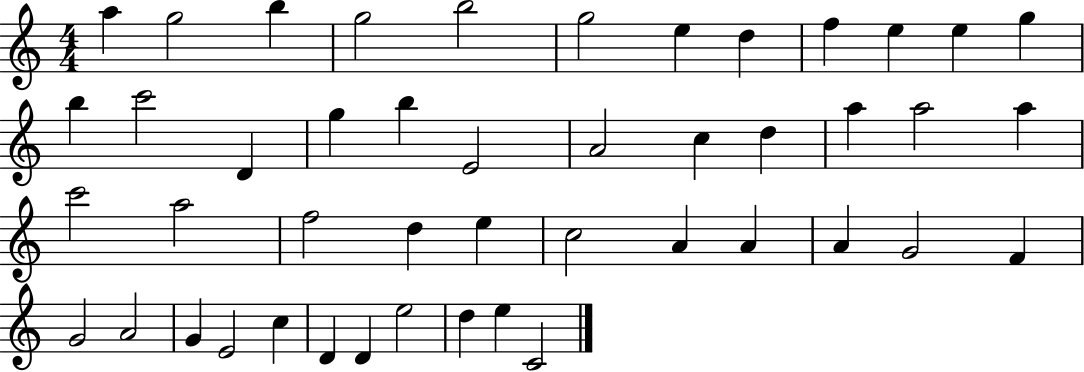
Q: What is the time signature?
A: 4/4